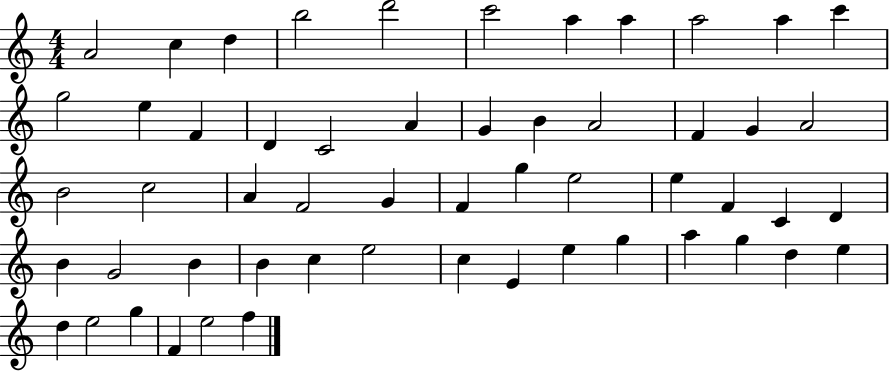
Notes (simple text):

A4/h C5/q D5/q B5/h D6/h C6/h A5/q A5/q A5/h A5/q C6/q G5/h E5/q F4/q D4/q C4/h A4/q G4/q B4/q A4/h F4/q G4/q A4/h B4/h C5/h A4/q F4/h G4/q F4/q G5/q E5/h E5/q F4/q C4/q D4/q B4/q G4/h B4/q B4/q C5/q E5/h C5/q E4/q E5/q G5/q A5/q G5/q D5/q E5/q D5/q E5/h G5/q F4/q E5/h F5/q